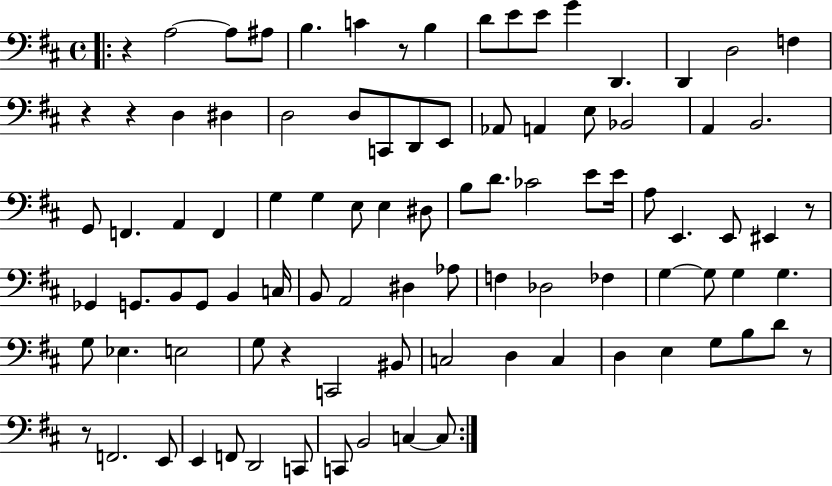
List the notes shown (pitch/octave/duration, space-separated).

R/q A3/h A3/e A#3/e B3/q. C4/q R/e B3/q D4/e E4/e E4/e G4/q D2/q. D2/q D3/h F3/q R/q R/q D3/q D#3/q D3/h D3/e C2/e D2/e E2/e Ab2/e A2/q E3/e Bb2/h A2/q B2/h. G2/e F2/q. A2/q F2/q G3/q G3/q E3/e E3/q D#3/e B3/e D4/e. Cb4/h E4/e E4/s A3/e E2/q. E2/e E#2/q R/e Gb2/q G2/e. B2/e G2/e B2/q C3/s B2/e A2/h D#3/q Ab3/e F3/q Db3/h Fb3/q G3/q G3/e G3/q G3/q. G3/e Eb3/q. E3/h G3/e R/q C2/h B#2/e C3/h D3/q C3/q D3/q E3/q G3/e B3/e D4/e R/e R/e F2/h. E2/e E2/q F2/e D2/h C2/e C2/e B2/h C3/q C3/e